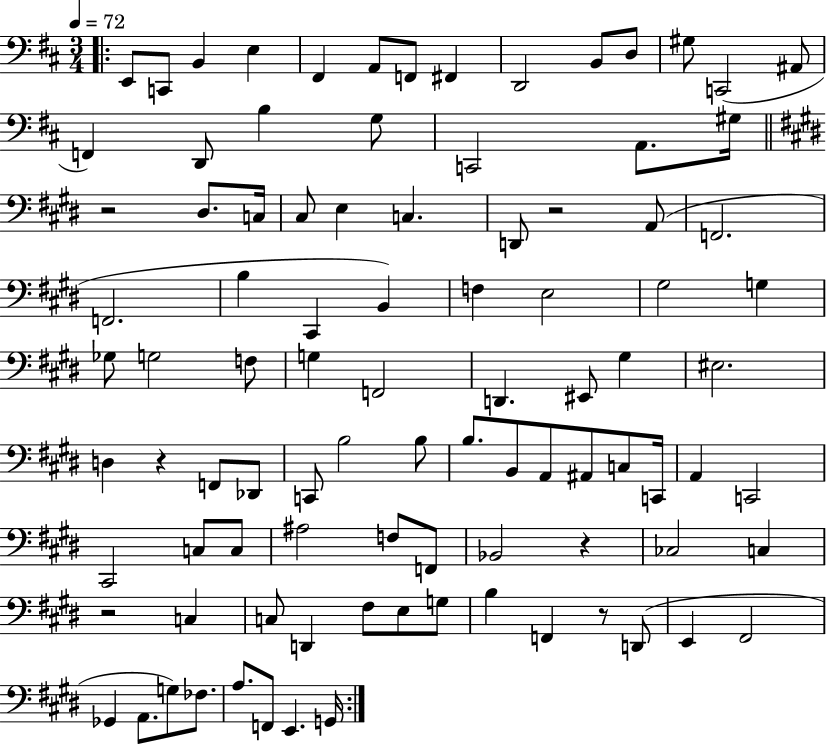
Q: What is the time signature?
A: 3/4